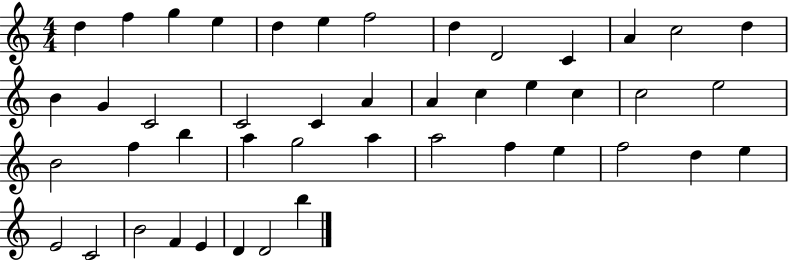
D5/q F5/q G5/q E5/q D5/q E5/q F5/h D5/q D4/h C4/q A4/q C5/h D5/q B4/q G4/q C4/h C4/h C4/q A4/q A4/q C5/q E5/q C5/q C5/h E5/h B4/h F5/q B5/q A5/q G5/h A5/q A5/h F5/q E5/q F5/h D5/q E5/q E4/h C4/h B4/h F4/q E4/q D4/q D4/h B5/q